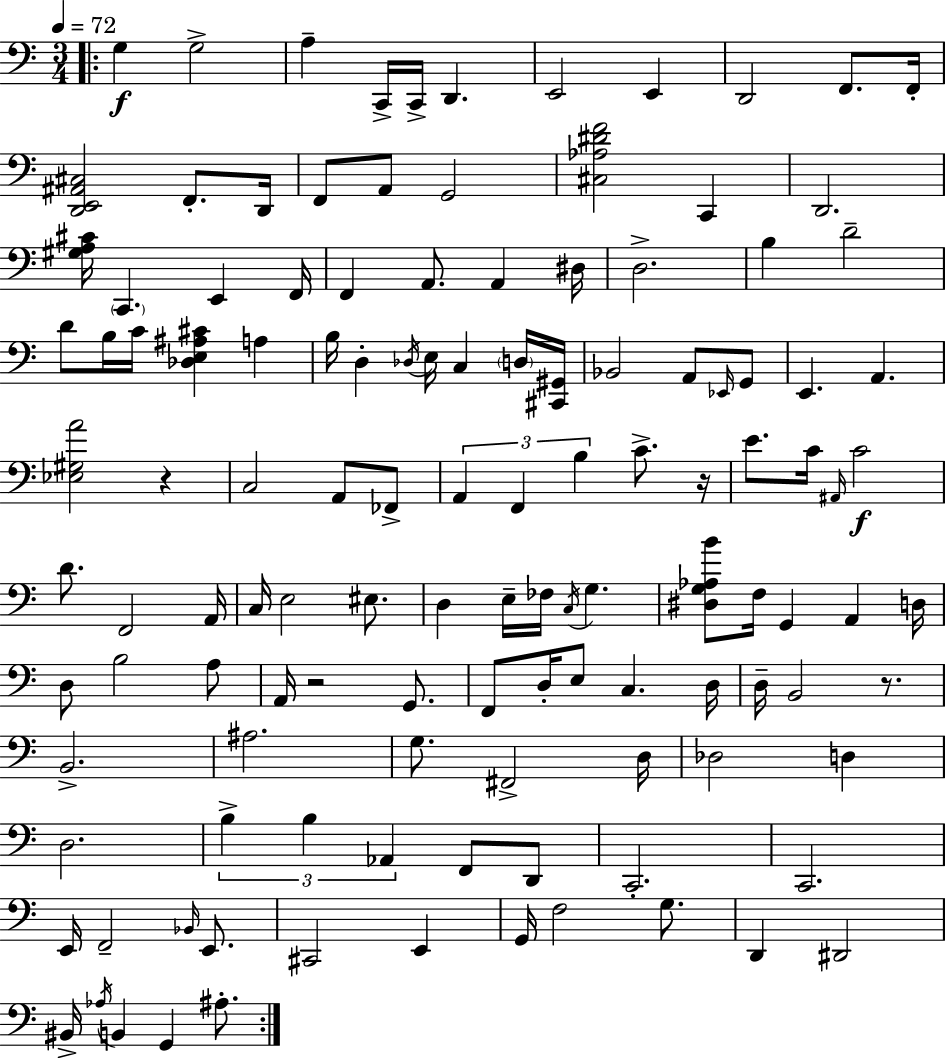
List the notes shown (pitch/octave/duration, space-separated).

G3/q G3/h A3/q C2/s C2/s D2/q. E2/h E2/q D2/h F2/e. F2/s [D2,E2,A#2,C#3]/h F2/e. D2/s F2/e A2/e G2/h [C#3,Ab3,D#4,F4]/h C2/q D2/h. [G#3,A3,C#4]/s C2/q. E2/q F2/s F2/q A2/e. A2/q D#3/s D3/h. B3/q D4/h D4/e B3/s C4/s [Db3,E3,A#3,C#4]/q A3/q B3/s D3/q {Db3/s} E3/s C3/q D3/s [C#2,G#2]/s Bb2/h A2/e {Eb2/s} G2/e E2/q. A2/q. [Eb3,G#3,A4]/h R/q C3/h A2/e Fb2/e 3(A2/q F2/q B3/q) C4/e. R/s E4/e. C4/s {A#2/s} C4/h D4/e. F2/h A2/s C3/s E3/h E#3/e. D3/q E3/s Fb3/s {C3/s} G3/q. [D#3,G3,Ab3,B4]/e F3/s G2/q A2/q D3/s D3/e B3/h A3/e A2/s R/h G2/e. F2/e D3/s E3/e C3/q. D3/s D3/s B2/h R/e. B2/h. A#3/h. G3/e. F#2/h D3/s Db3/h D3/q D3/h. 3(B3/q B3/q Ab2/q) F2/e D2/e C2/h. C2/h. E2/s F2/h {Bb2/s} E2/e. C#2/h E2/q G2/s F3/h G3/e. D2/q D#2/h B#2/s {Ab3/s} B2/q G2/q A#3/e.